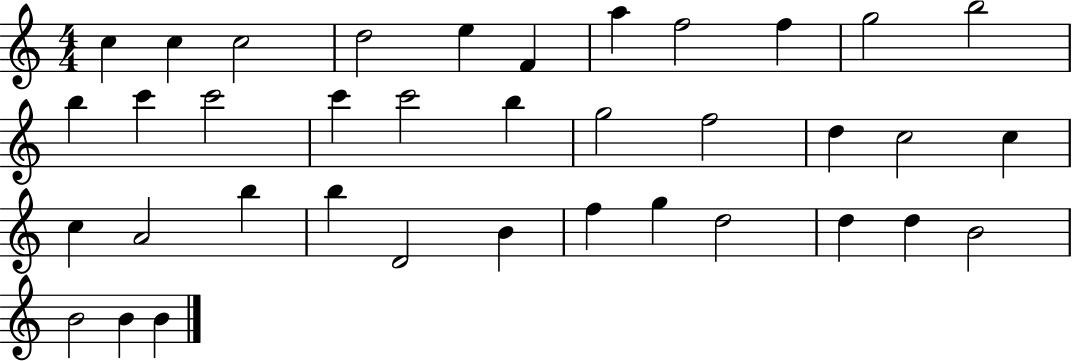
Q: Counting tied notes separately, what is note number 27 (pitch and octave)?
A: D4